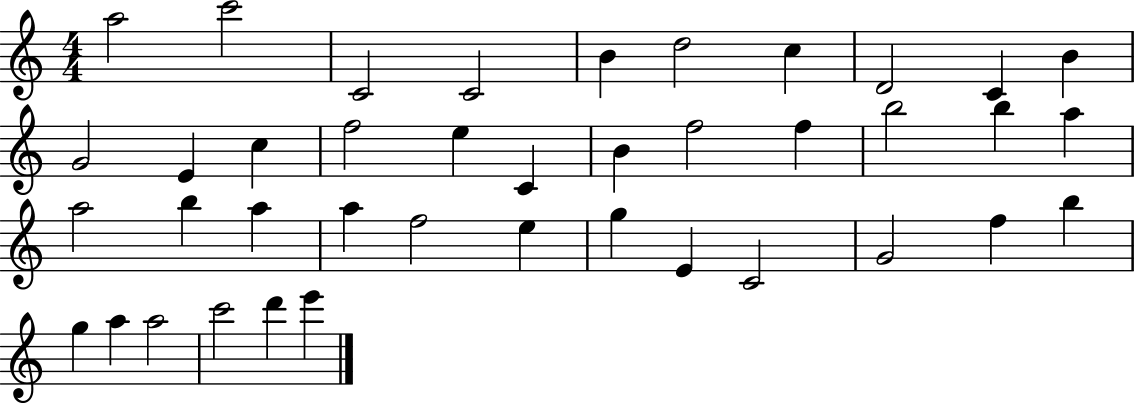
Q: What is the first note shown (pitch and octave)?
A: A5